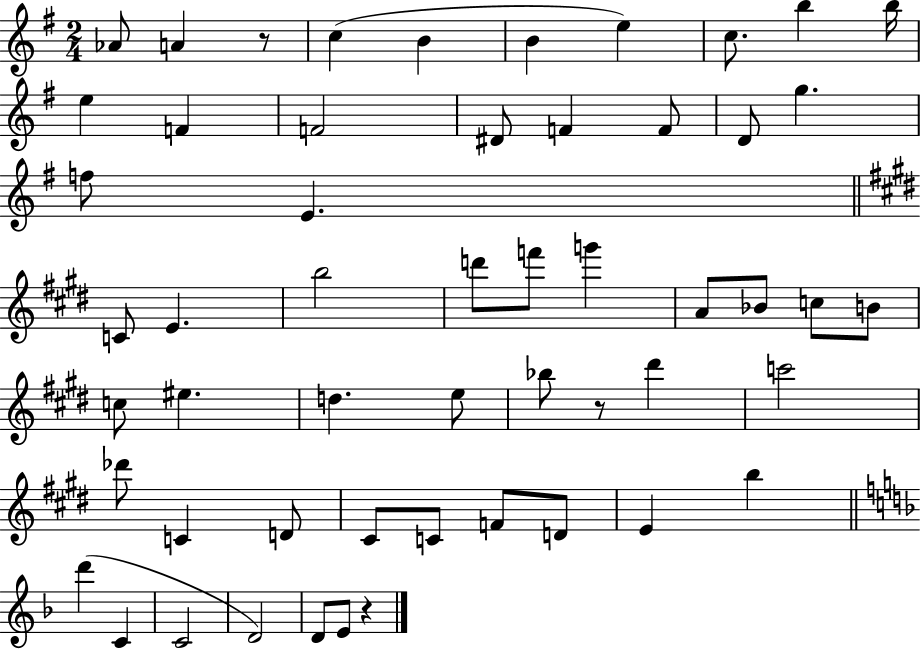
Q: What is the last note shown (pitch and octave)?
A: E4